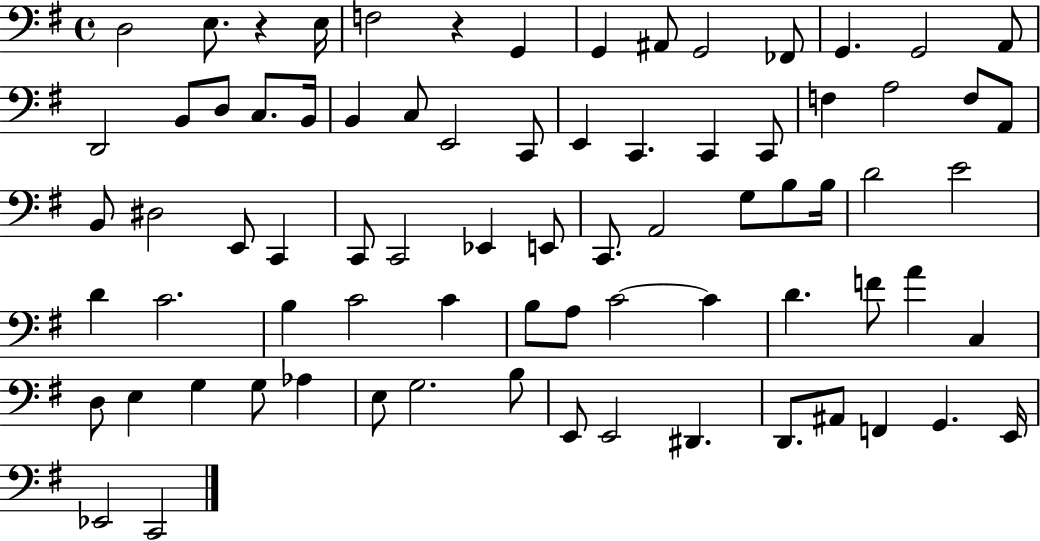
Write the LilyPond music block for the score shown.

{
  \clef bass
  \time 4/4
  \defaultTimeSignature
  \key g \major
  d2 e8. r4 e16 | f2 r4 g,4 | g,4 ais,8 g,2 fes,8 | g,4. g,2 a,8 | \break d,2 b,8 d8 c8. b,16 | b,4 c8 e,2 c,8 | e,4 c,4. c,4 c,8 | f4 a2 f8 a,8 | \break b,8 dis2 e,8 c,4 | c,8 c,2 ees,4 e,8 | c,8. a,2 g8 b8 b16 | d'2 e'2 | \break d'4 c'2. | b4 c'2 c'4 | b8 a8 c'2~ c'4 | d'4. f'8 a'4 c4 | \break d8 e4 g4 g8 aes4 | e8 g2. b8 | e,8 e,2 dis,4. | d,8. ais,8 f,4 g,4. e,16 | \break ees,2 c,2 | \bar "|."
}